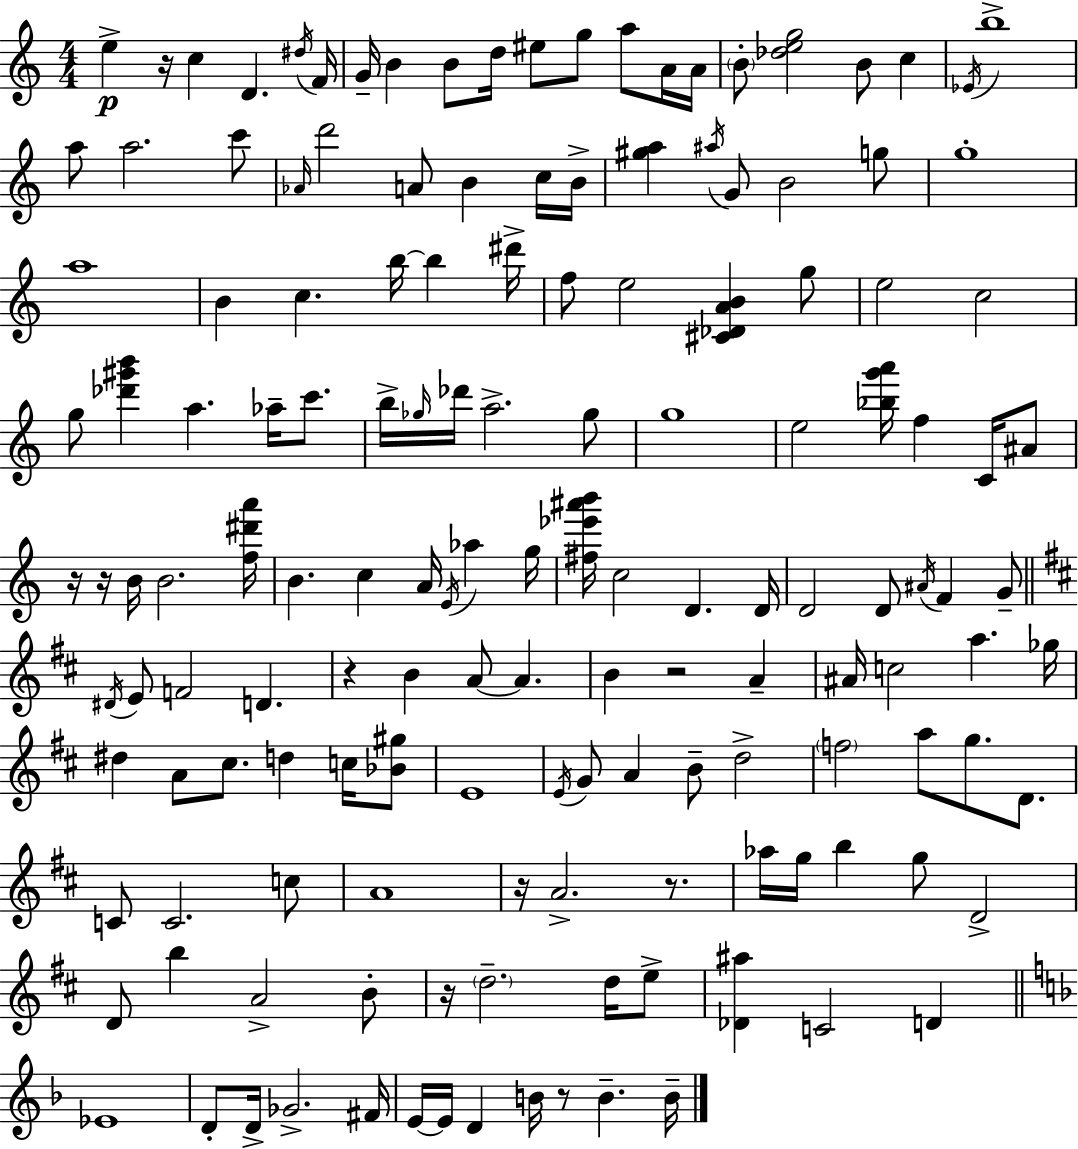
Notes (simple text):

E5/q R/s C5/q D4/q. {D#5/s} F4/s G4/s B4/q B4/e D5/s E#5/e G5/e A5/e A4/s A4/s B4/e [Db5,E5,G5]/h B4/e C5/q {Eb4/s} B5/w A5/e A5/h. C6/e {Ab4/s} D6/h A4/e B4/q C5/s B4/s [G#5,A5]/q {A#5/s} G4/e B4/h G5/e G5/w A5/w B4/q C5/q. B5/s B5/q D#6/s F5/e E5/h [C#4,Db4,A4,B4]/q G5/e E5/h C5/h G5/e [Db6,G#6,B6]/q A5/q. Ab5/s C6/e. B5/s {Gb5/s} Db6/s A5/h. Gb5/e G5/w E5/h [Bb5,G6,A6]/s F5/q C4/s A#4/e R/s R/s B4/s B4/h. [F5,D#6,A6]/s B4/q. C5/q A4/s {E4/s} Ab5/q G5/s [F#5,Eb6,A#6,B6]/s C5/h D4/q. D4/s D4/h D4/e {A#4/s} F4/q G4/e {D#4/s} E4/e F4/h D4/q. R/q B4/q A4/e A4/q. B4/q R/h A4/q A#4/s C5/h A5/q. Gb5/s D#5/q A4/e C#5/e. D5/q C5/s [Bb4,G#5]/e E4/w {E4/s} G4/e A4/q B4/e D5/h F5/h A5/e G5/e. D4/e. C4/e C4/h. C5/e A4/w R/s A4/h. R/e. Ab5/s G5/s B5/q G5/e D4/h D4/e B5/q A4/h B4/e R/s D5/h. D5/s E5/e [Db4,A#5]/q C4/h D4/q Eb4/w D4/e D4/s Gb4/h. F#4/s E4/s E4/s D4/q B4/s R/e B4/q. B4/s